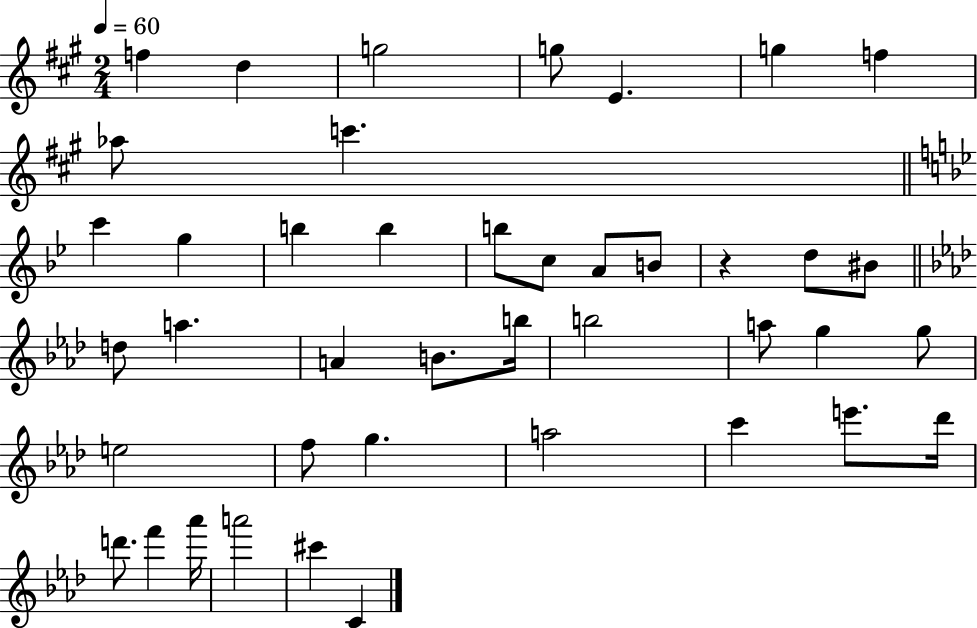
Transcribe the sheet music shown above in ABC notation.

X:1
T:
M:2/4
L:1/8
Q:1/4=60
K:A
=f2 d2 | =g4 | =g E3 | =g2 =f2 |
_a =c'3 ||
K:Bb
c'2 g2 | =b2 =b2 | =b c A =B | z2 d ^B ||
K:Fm
=d =a3 | =A2 =B3/2 =b/2 | =b4 | =a g2 g |
=e4 | f g3 | =a4 | c'2 =e'3/2 d'/2 |
=d'3/2 f'2 a'/2 | =a'4 | ^c'2 =C2 |]